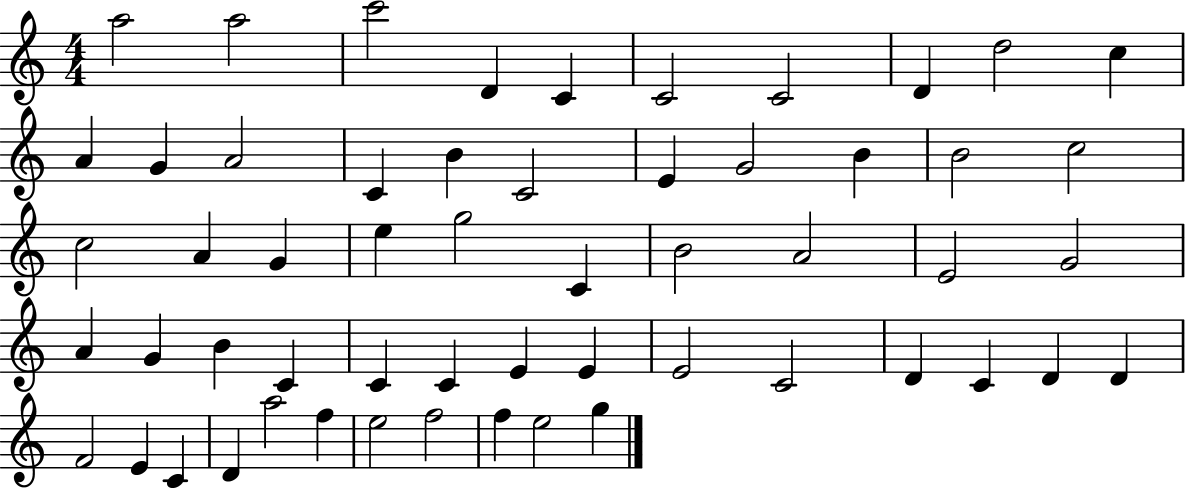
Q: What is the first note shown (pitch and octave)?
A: A5